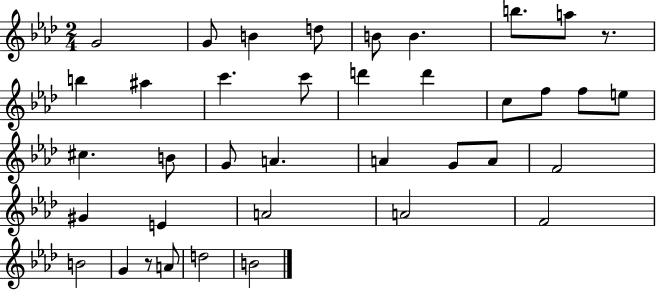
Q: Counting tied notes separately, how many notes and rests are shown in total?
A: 38